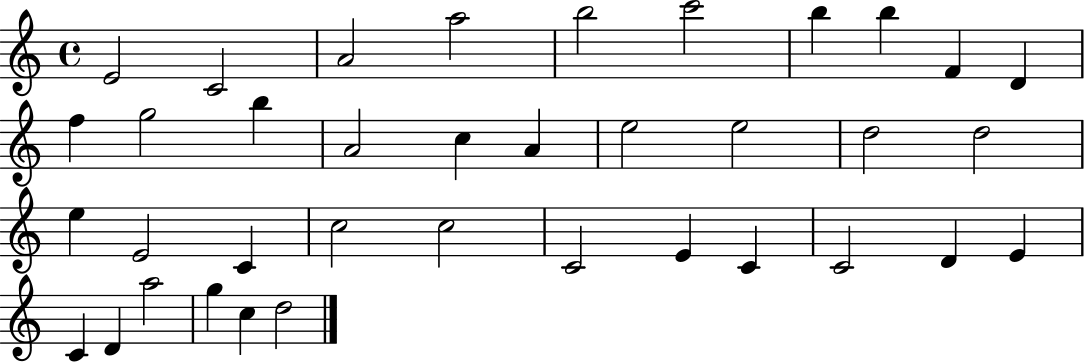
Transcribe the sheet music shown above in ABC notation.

X:1
T:
M:C
L:1/8
K:C
E4 C4 | A4 a4 | b4 c'4 | b2 b2 F2 D2 |
f2 g4 b2 | A4 c2 A2 | e4 e4 | d4 d4 |
e2 E4 C2 | c4 c4 | C4 E2 C2 | C4 D2 E2 |
C2 D2 a4 | g2 c2 d4 |]